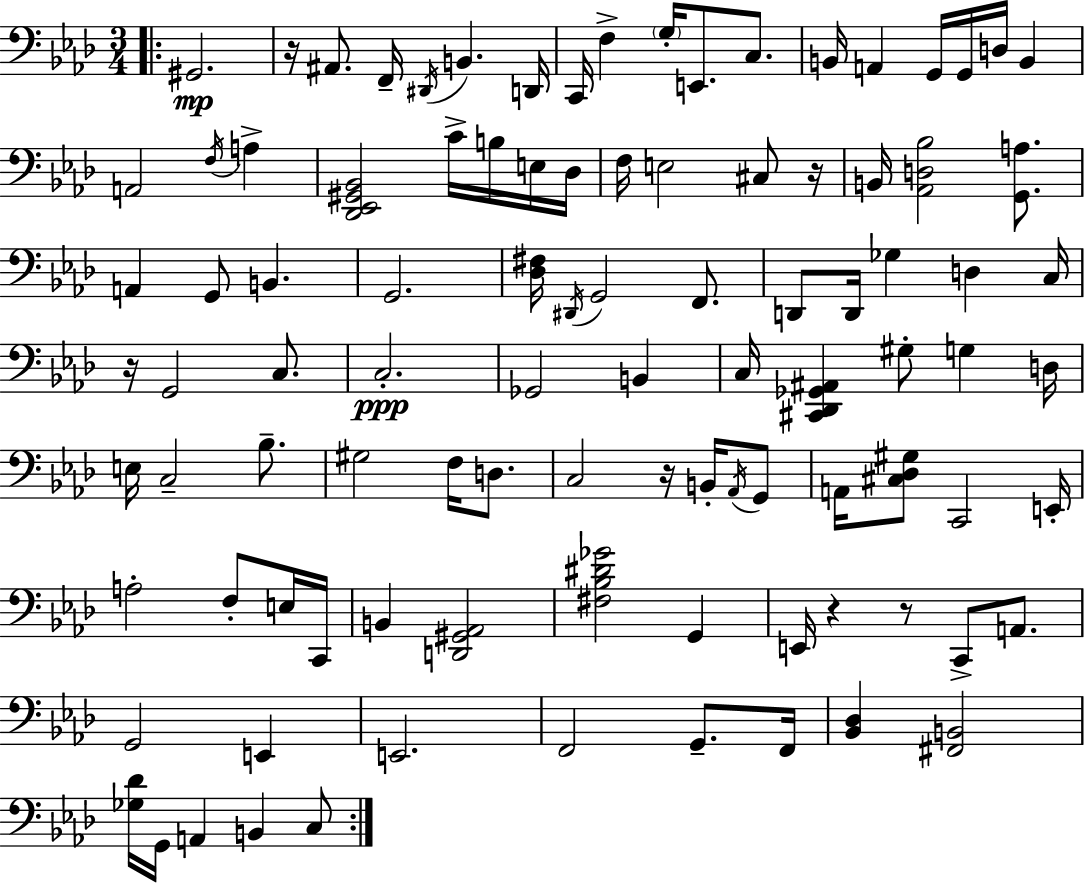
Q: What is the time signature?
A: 3/4